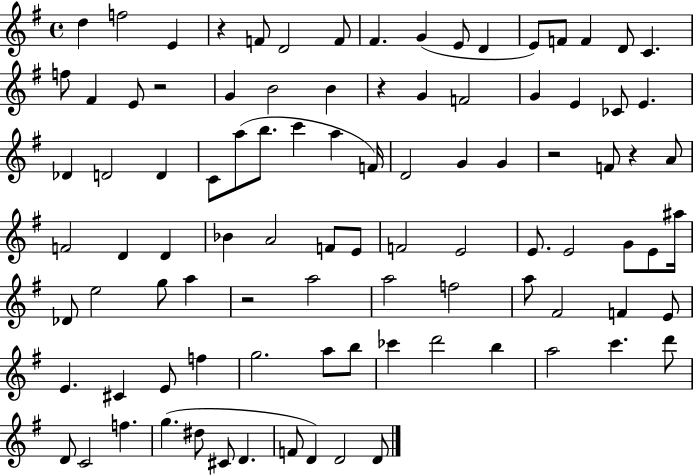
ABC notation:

X:1
T:
M:C
L:1/8
K:G
d2 =f4 E2 | z2 =F D4 =F | F3 (G2 E D2 | E) =F =F2 D C3 |
=f ^F2 E z4 | G2 B4 B2 | z2 G2 =F4 | G2 E2 _C E3 |
_D2 =D4 =D2 | C (a b3/2 c'2 a2 =F/2) | D4 G2 G2 | z4 =F z2 A |
=F4 D2 D2 | _B2 A4 =F E | =F4 E4 | E3/2 E4 G E ^a/2 |
_D e4 g a2 | z4 a4 | a4 =f4 | a F4 =F2 E |
E3 ^C2 E =f2 | g6 a b | _c'2 d'4 b2 | a4 c'3 d' |
D C4 =f3 | (g3 ^d ^C =D3 | =F D2) D4 D |]